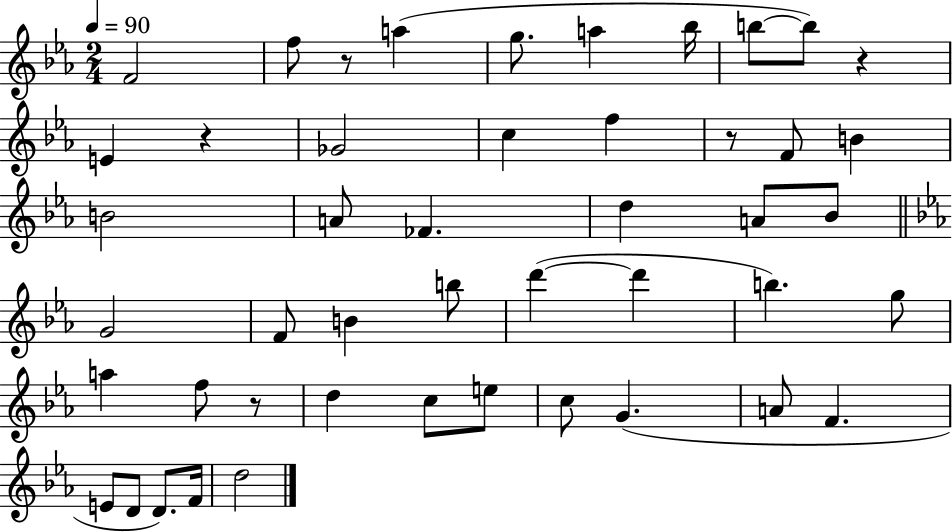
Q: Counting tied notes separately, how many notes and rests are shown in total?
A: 47